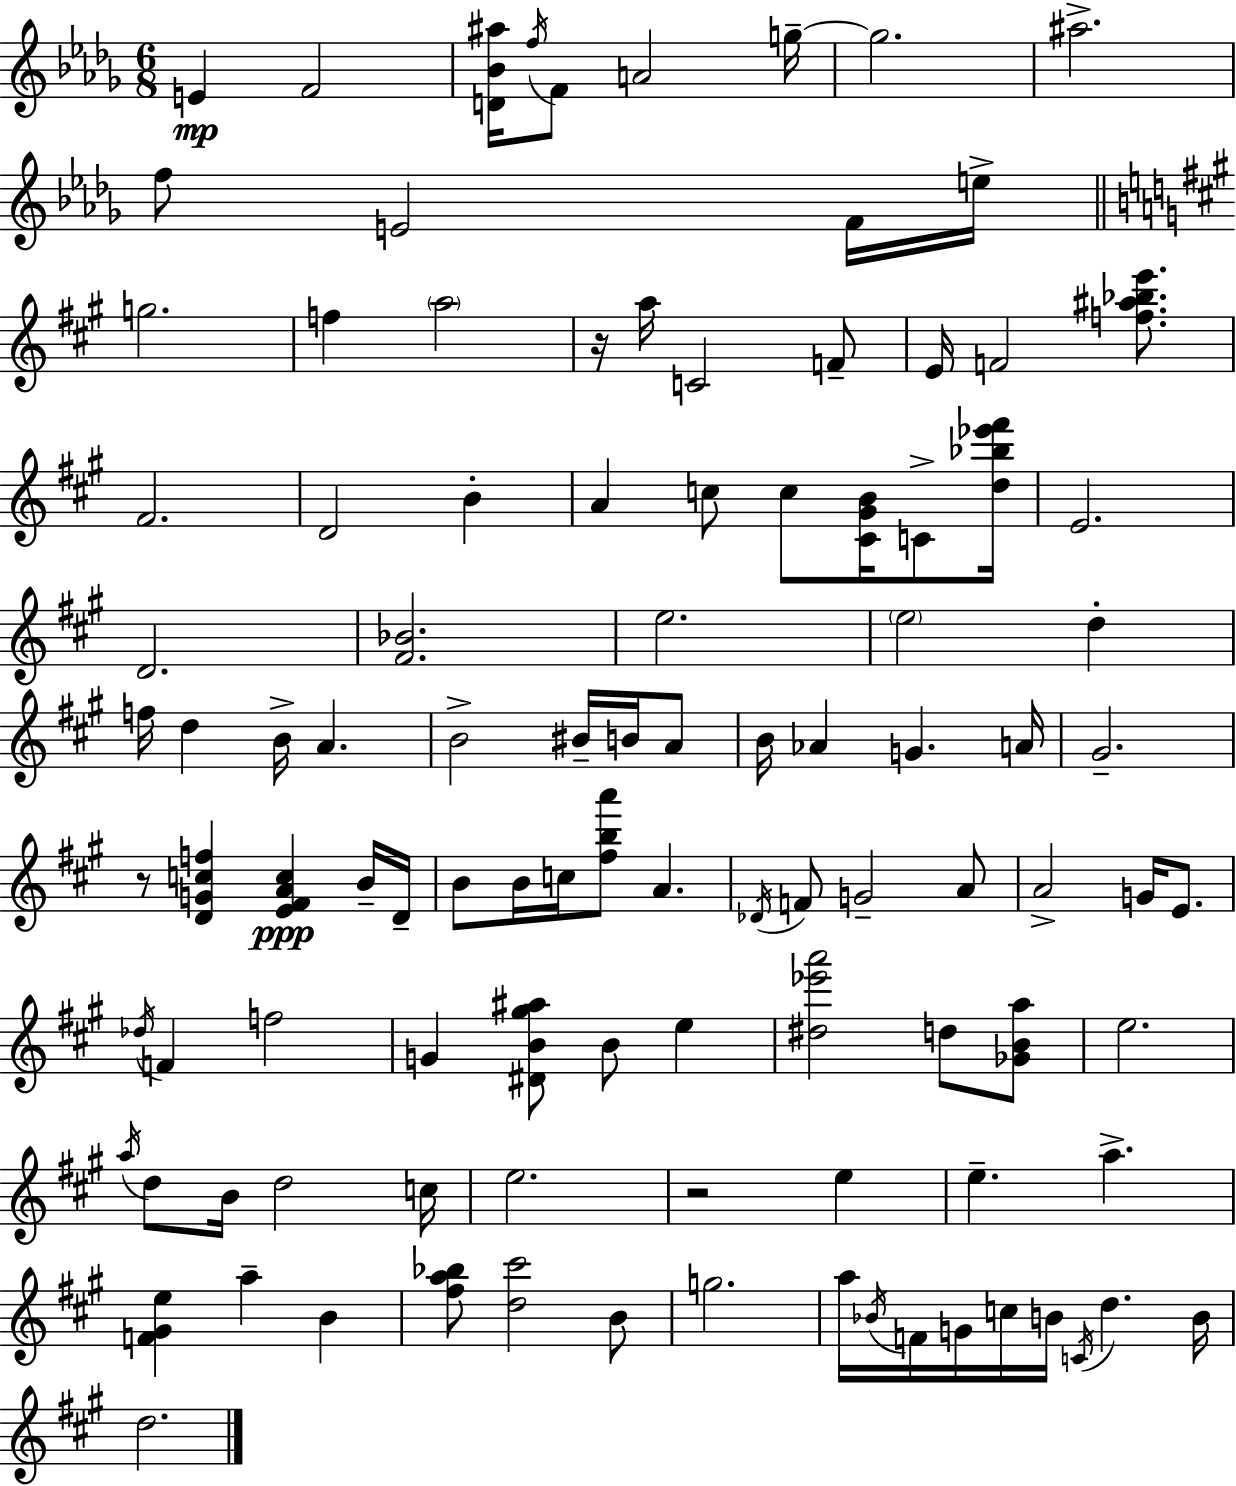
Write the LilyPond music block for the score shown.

{
  \clef treble
  \numericTimeSignature
  \time 6/8
  \key bes \minor
  e'4\mp f'2 | <d' bes' ais''>16 \acciaccatura { f''16 } f'8 a'2 g''16--~ | g''2. | ais''2.-> | \break f''8 e'2 f'16 e''16-> | \bar "||" \break \key a \major g''2. | f''4 \parenthesize a''2 | r16 a''16 c'2 f'8-- | e'16 f'2 <f'' ais'' bes'' e'''>8. | \break fis'2. | d'2 b'4-. | a'4 c''8 c''8 <cis' gis' b'>16 c'8-> <d'' bes'' ees''' fis'''>16 | e'2. | \break d'2. | <fis' bes'>2. | e''2. | \parenthesize e''2 d''4-. | \break f''16 d''4 b'16-> a'4. | b'2-> bis'16-- b'16 a'8 | b'16 aes'4 g'4. a'16 | gis'2.-- | \break r8 <d' g' c'' f''>4 <e' fis' a' c''>4\ppp b'16-- d'16-- | b'8 b'16 c''16 <fis'' b'' a'''>8 a'4. | \acciaccatura { des'16 } f'8 g'2-- a'8 | a'2-> g'16 e'8. | \break \acciaccatura { des''16 } f'4 f''2 | g'4 <dis' b' gis'' ais''>8 b'8 e''4 | <dis'' ees''' a'''>2 d''8 <ges' b' a''>8 | e''2. | \break \acciaccatura { a''16 } d''8 b'16 d''2 c''16 | e''2. | r2 e''4 | e''4.-- a''4.-> | \break <f' gis' e''>4 a''4-- b'4 | <fis'' a'' bes''>8 <d'' cis'''>2 b'8 | g''2. | a''16 \acciaccatura { bes'16 } f'16 g'16 c''16 b'16 \acciaccatura { c'16 } d''4. b'16 | \break d''2. | \bar "|."
}